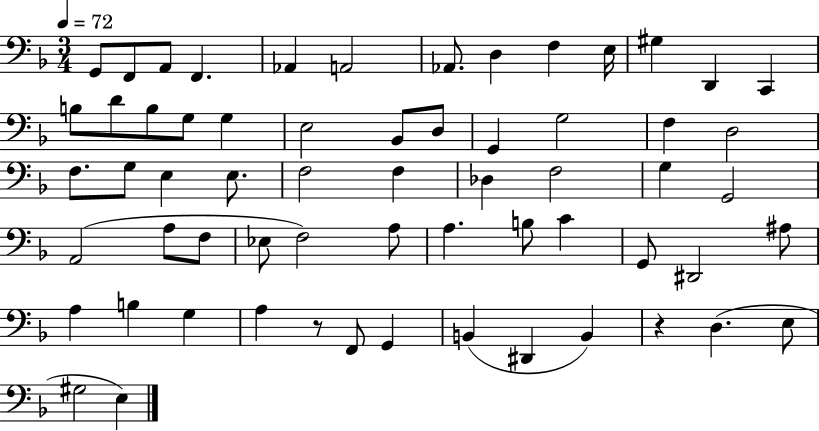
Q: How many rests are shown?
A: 2